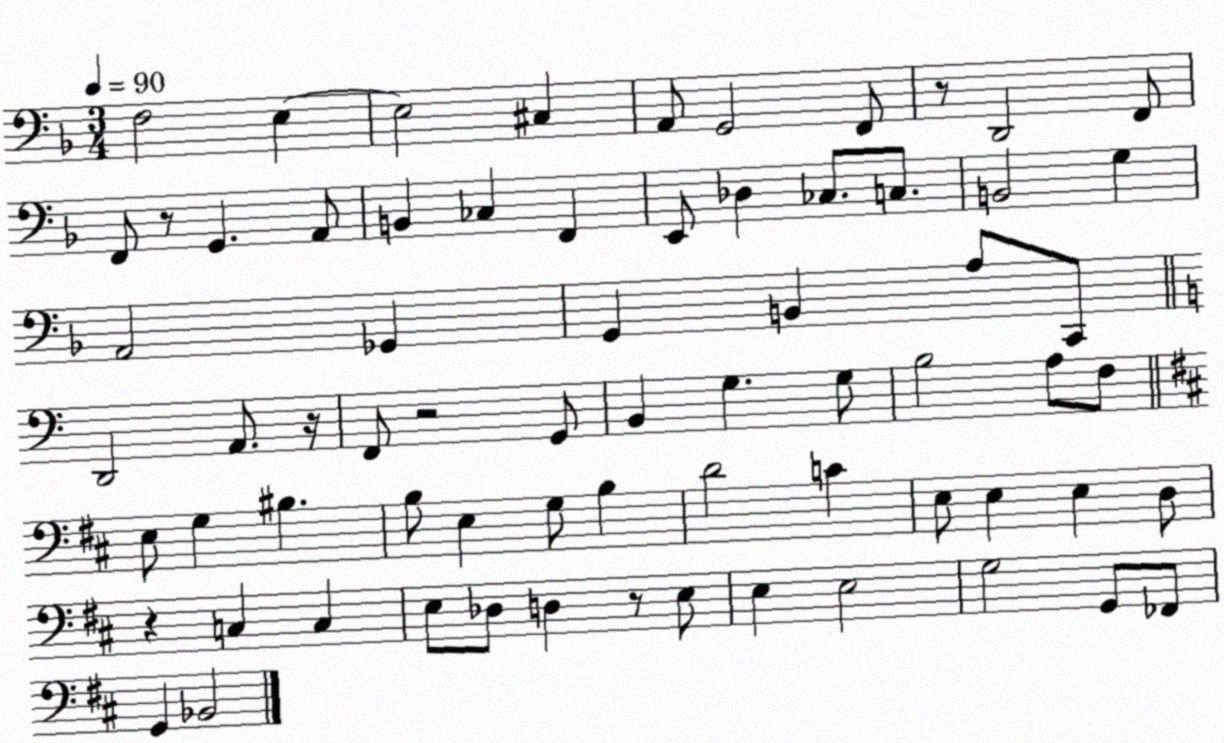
X:1
T:
M:3/4
L:1/8
Q:1/4=90
K:F clef=bass
F,4 E,2- | E,4 ^C,2 | A,, G,,4 F,, | z D,,4 F,, |
F,, z G,,3 A,, | =B,,2 _C,2 F,,2 | E,, _D,2 _C,3/2 =C,3/2 | =B,,4 G,2 |
A,,4 _G,,2 | G,,2 =B,,2 A, C,, ||
K:Am clef=bass
D,,4 A,,3/2 z/2 | F,, z4 G,, | B,,2 G,3 G, | B,4 A, F, ||
K:Bm clef=bass
E, G,2 ^B,3 | B, E,2 G, B,2 | D4 =C2 | E, E,2 E,2 D, |
z2 =C,2 =C,2 | E, _D, =D,2 z E, | E,2 E,4 | G,4 G,, _F,, |
G,,2 _B,,4 |]